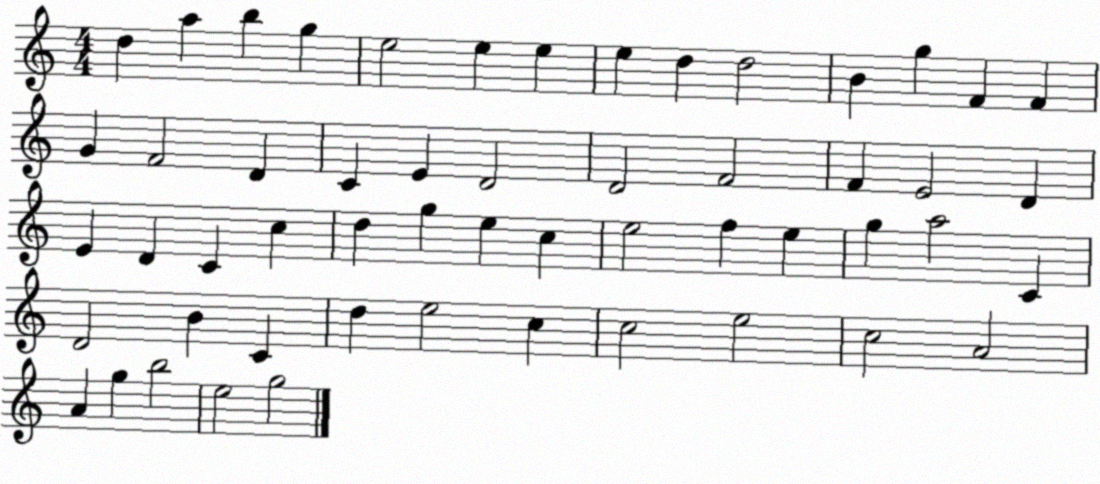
X:1
T:
M:4/4
L:1/8
K:C
d2 a2 b2 g2 | e4 e2 e2 | e2 d2 d4 | B2 g2 F2 F2 |
G2 F4 D2 | C2 E2 D4 | D4 F4 | F2 E4 D2 |
E2 D2 C2 c2 | d2 g2 e2 c2 | e4 f2 e2 | g2 a4 C2 |
D4 B2 C2 | d2 e4 c2 | c4 e4 | c4 A4 |
A2 g2 b4 | e4 g4 |]